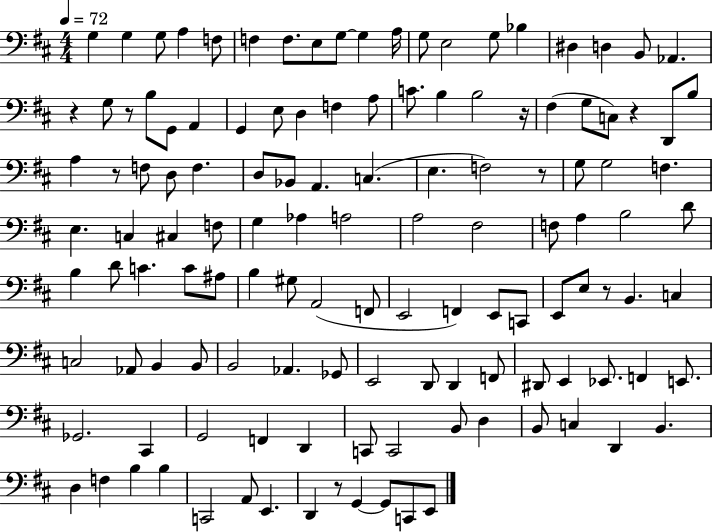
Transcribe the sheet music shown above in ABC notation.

X:1
T:
M:4/4
L:1/8
Q:1/4=72
K:D clef=bass
G,2 G,2 G, A,2 =F, | =F,2 =F,3/2 E, G,- G,2 A,/2 | G, E,4 G, _B,2 | ^D,2 =D,2 B,, _A,,3 |
z2 G, z B, G,, A,,2 | G,,2 E, D,2 =F,2 A, | =C3/2 B,2 B,4 z/2 | (F,2 G, =C,) z2 D,, B, |
A,2 z =F, D, =F,3 | D, _B,, A,,3 (=C,3 | E,3 =F,4) z | G, G,4 =F,3 |
E,3 =C,2 ^C,2 =F, | G,2 _A,2 =A,4 | A,4 F,4 | =F, A,2 B,4 D |
B,2 D =C3 =C ^A, | B,2 ^G, (A,,4 =F,, | E,,4 =F,,2) E,, =C,, | E,, E, z B,,3 =C,2 |
=C,4 _A,, B,,2 B,, | B,,4 _A,,3 _G,, | E,,4 D,, D,,2 =F,, | ^D,, E,,2 _E,,3/2 =F,,2 =E,,3/2 |
_G,,6 C,,2 | G,,4 =F,,2 D,,2 | =C,, =C,,4 B,, D,2 | B,, =C,2 D,,2 B,,3 |
D,2 =F,2 B,2 B,2 | =C,,4 A,, E,,3 | D,,2 z G,,2- G,, =C,, E,, |]